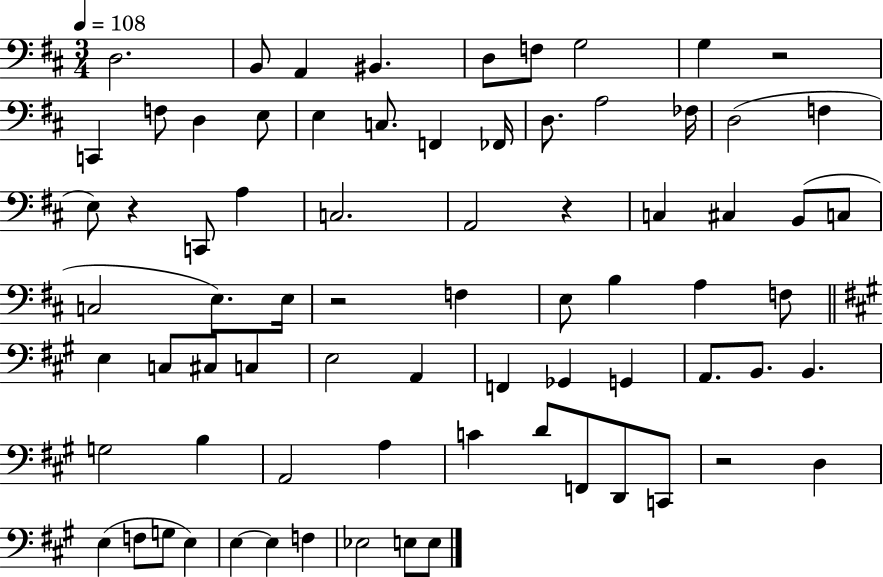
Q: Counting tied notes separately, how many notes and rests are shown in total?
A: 75